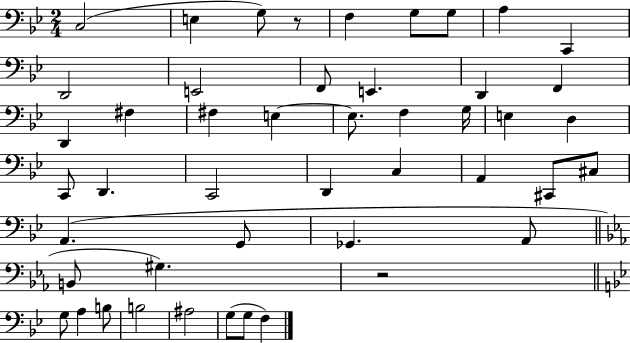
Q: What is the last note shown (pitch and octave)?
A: F3